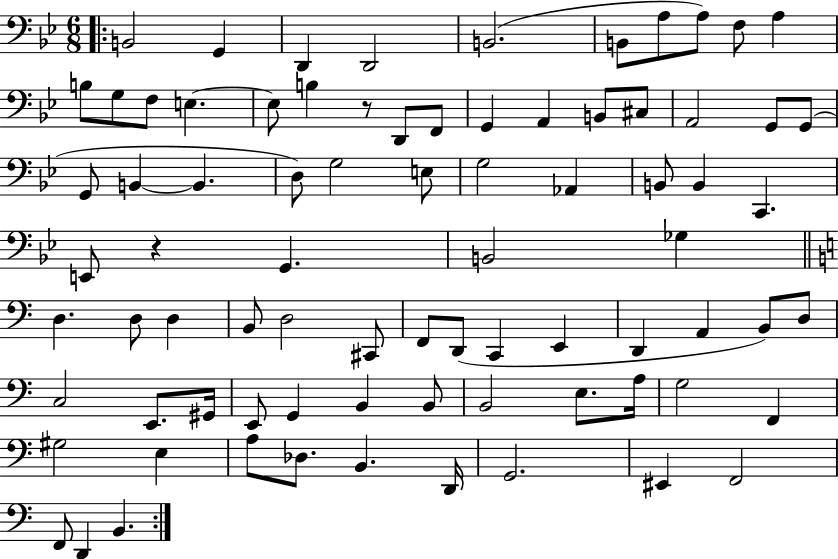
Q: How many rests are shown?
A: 2